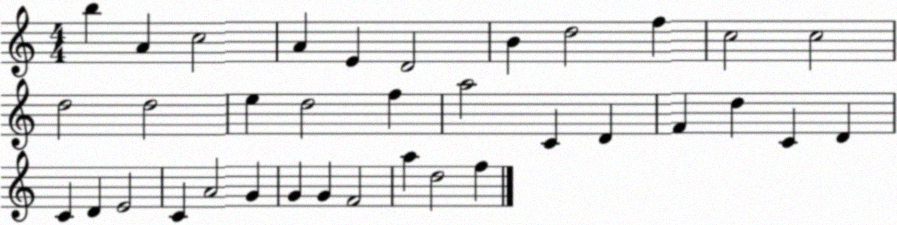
X:1
T:
M:4/4
L:1/8
K:C
b2 A2 c4 | A2 E2 D4 | B2 d4 f2 | c4 c4 |
d4 d4 | e2 d4 f2 | a4 C2 D2 | F2 d2 C2 D2 |
C2 D2 E4 | C2 A4 G2 | G2 G2 F4 | a2 d4 f2 |]